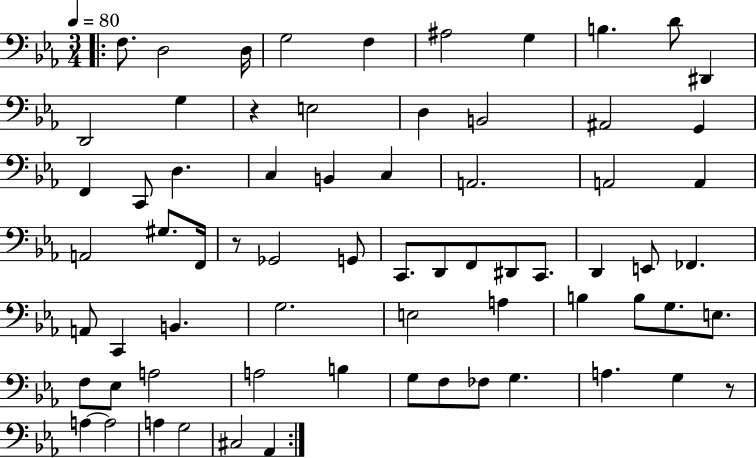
X:1
T:
M:3/4
L:1/8
Q:1/4=80
K:Eb clef=bass
|: F,3/2 D,4 D,/2 | G,4 F,2 | ^A,4 G,2 | =B,3 D ^D,,2 |
D,,4 G,2 | z2 =E,4 | D,2 =B,,4 | ^A,,4 G,,2 |
F,,2 C,, D,3 | C,2 =B,,2 C,2 | =A,,6 | =A,,4 =A,,2 |
=A,,4 ^G,3/2 F,,/2 | z _G,,4 =G,, | C,,3/2 D,, F,, ^D,, C,,3/2 | D,,2 =E,, _F,,3 |
=A,, C,,2 =B,,3 | G,6 | =E,4 =A,2 | =B,2 =B, G,3/2 =E,3/2 |
F, E, =A,4 | =A,4 =B,2 | G, F, _F, G,3 | =A,3 G,2 z |
=A,2- =A,4 | =A,2 G,4 | ^C,4 A,,2 :|